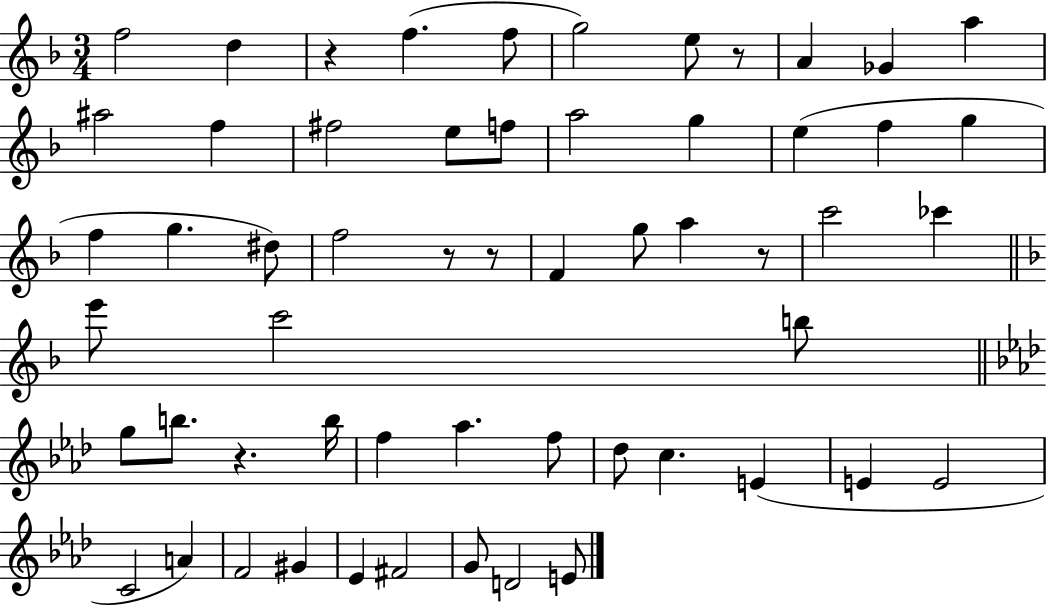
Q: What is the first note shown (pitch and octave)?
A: F5